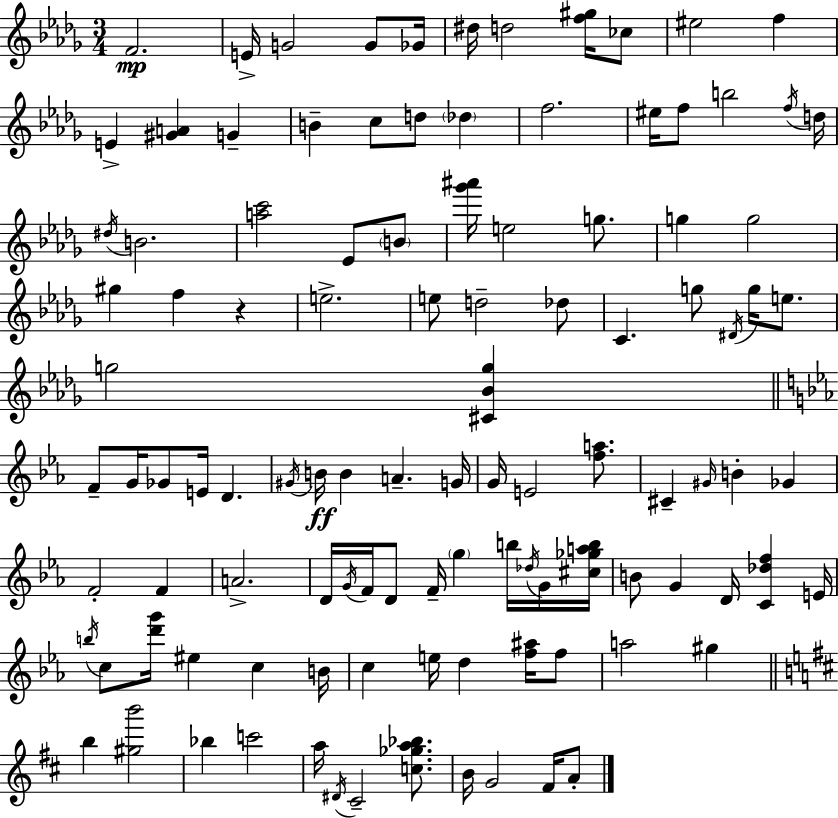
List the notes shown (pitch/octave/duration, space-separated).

F4/h. E4/s G4/h G4/e Gb4/s D#5/s D5/h [F5,G#5]/s Cb5/e E#5/h F5/q E4/q [G#4,A4]/q G4/q B4/q C5/e D5/e Db5/q F5/h. E#5/s F5/e B5/h {F5/s} D5/s {D#5/s} B4/h. [A5,C6]/h Eb4/e B4/e [Gb6,A#6]/s E5/h G5/e. G5/q G5/h G#5/q F5/q R/q E5/h. E5/e D5/h Db5/e C4/q. G5/e {D#4/s} G5/s E5/e. G5/h [C#4,Bb4,G5]/q F4/e G4/s Gb4/e E4/s D4/q. {G#4/s} B4/s B4/q A4/q. G4/s G4/s E4/h [F5,A5]/e. C#4/q {G#4/s} B4/q Gb4/q F4/h F4/q A4/h. D4/s {G4/s} F4/s D4/e F4/s G5/q B5/s {Db5/s} G4/s [C#5,Gb5,A5,B5]/s B4/e G4/q D4/s [C4,Db5,F5]/q E4/s {B5/s} C5/e [D6,G6]/s E#5/q C5/q B4/s C5/q E5/s D5/q [F5,A#5]/s F5/e A5/h G#5/q B5/q [G#5,B6]/h Bb5/q C6/h A5/s {D#4/s} C#4/h [C5,Gb5,A5,Bb5]/e. B4/s G4/h F#4/s A4/e